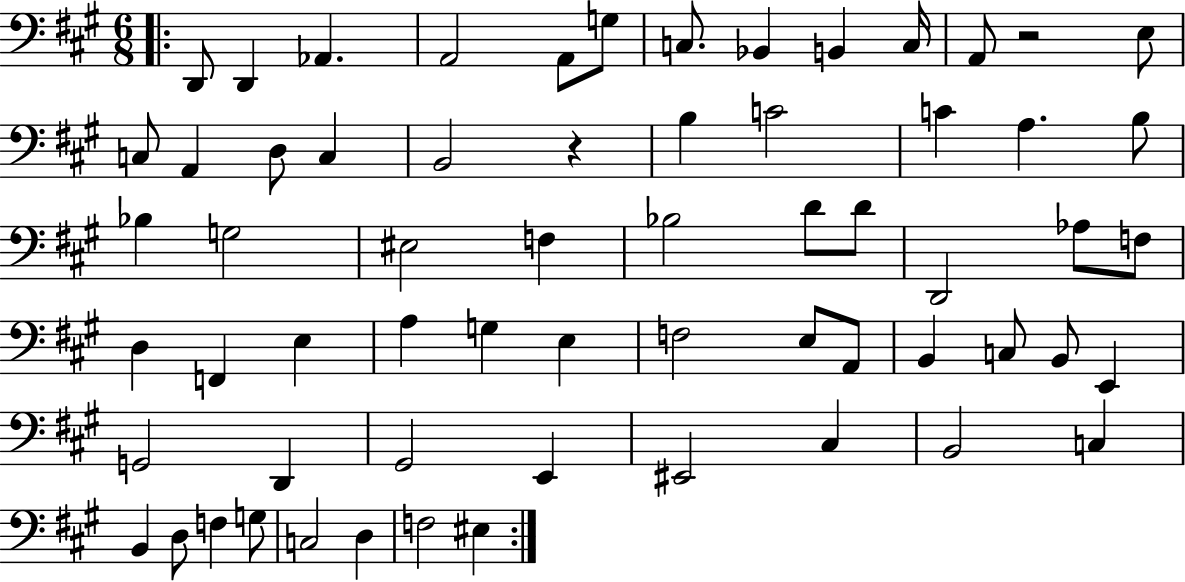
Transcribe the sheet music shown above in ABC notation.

X:1
T:
M:6/8
L:1/8
K:A clef=bass
|: D,, D,,2 _A,,3 | A,,4 A,, =G, | =C,3/2 _B,,2 =B,,2 =C,/2 | A,, z4 E, |
=C, A,,2 D, =C,2 | B,,4 z2 | B,2 =C4 | =C2 A,3 B, |
_B,2 =G,4 | ^E,4 =F,2 | _B,4 D D | D,,4 _A, =F, |
D,2 =F,,2 E,2 | A,2 =G,2 E,2 | =F,4 E, A,, | B,,2 =C, B,, E,,2 |
=G,,4 D,,2 | G,,4 E,,2 | ^E,,4 C,2 | B,,4 =C,2 |
B,,2 D, =F,2 =G, | =C,4 D,2 | =F,4 ^E,2 :|